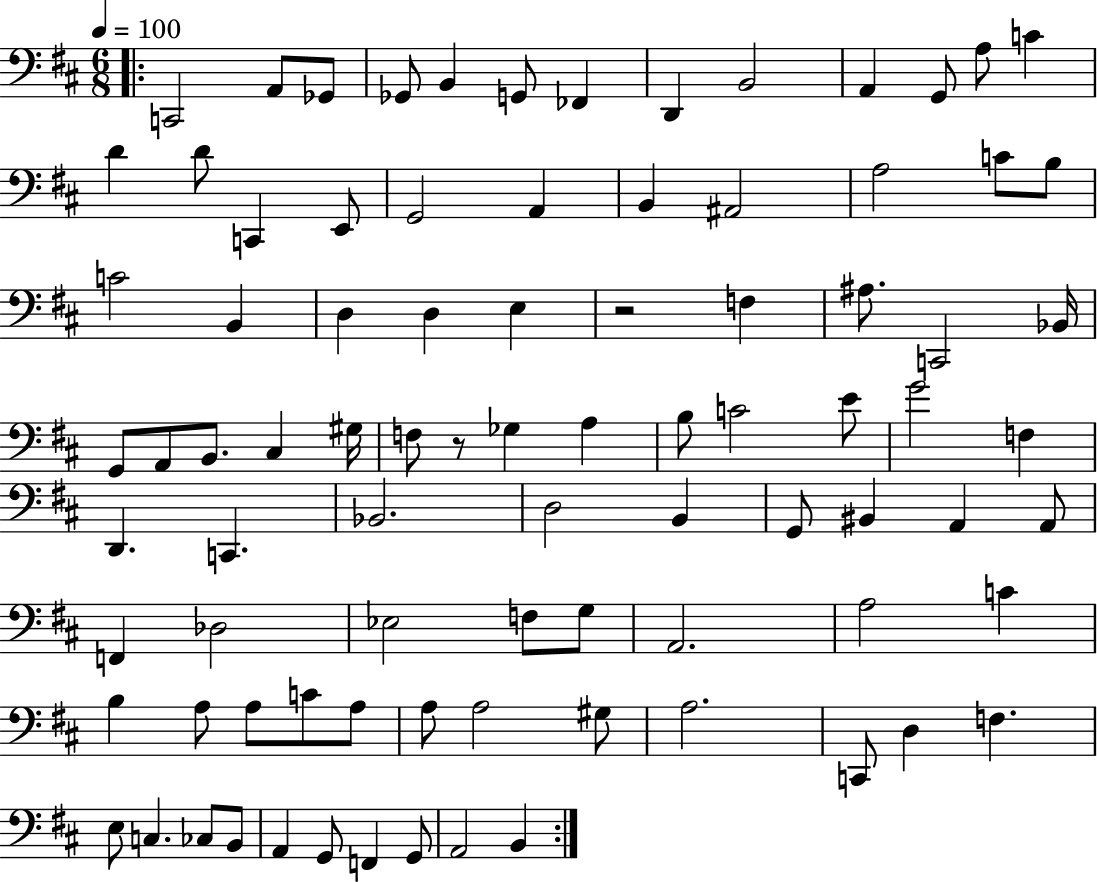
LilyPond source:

{
  \clef bass
  \numericTimeSignature
  \time 6/8
  \key d \major
  \tempo 4 = 100
  \repeat volta 2 { \bar ".|:" c,2 a,8 ges,8 | ges,8 b,4 g,8 fes,4 | d,4 b,2 | a,4 g,8 a8 c'4 | \break d'4 d'8 c,4 e,8 | g,2 a,4 | b,4 ais,2 | a2 c'8 b8 | \break c'2 b,4 | d4 d4 e4 | r2 f4 | ais8. c,2 bes,16 | \break g,8 a,8 b,8. cis4 gis16 | f8 r8 ges4 a4 | b8 c'2 e'8 | g'2 f4 | \break d,4. c,4. | bes,2. | d2 b,4 | g,8 bis,4 a,4 a,8 | \break f,4 des2 | ees2 f8 g8 | a,2. | a2 c'4 | \break b4 a8 a8 c'8 a8 | a8 a2 gis8 | a2. | c,8 d4 f4. | \break e8 c4. ces8 b,8 | a,4 g,8 f,4 g,8 | a,2 b,4 | }
}